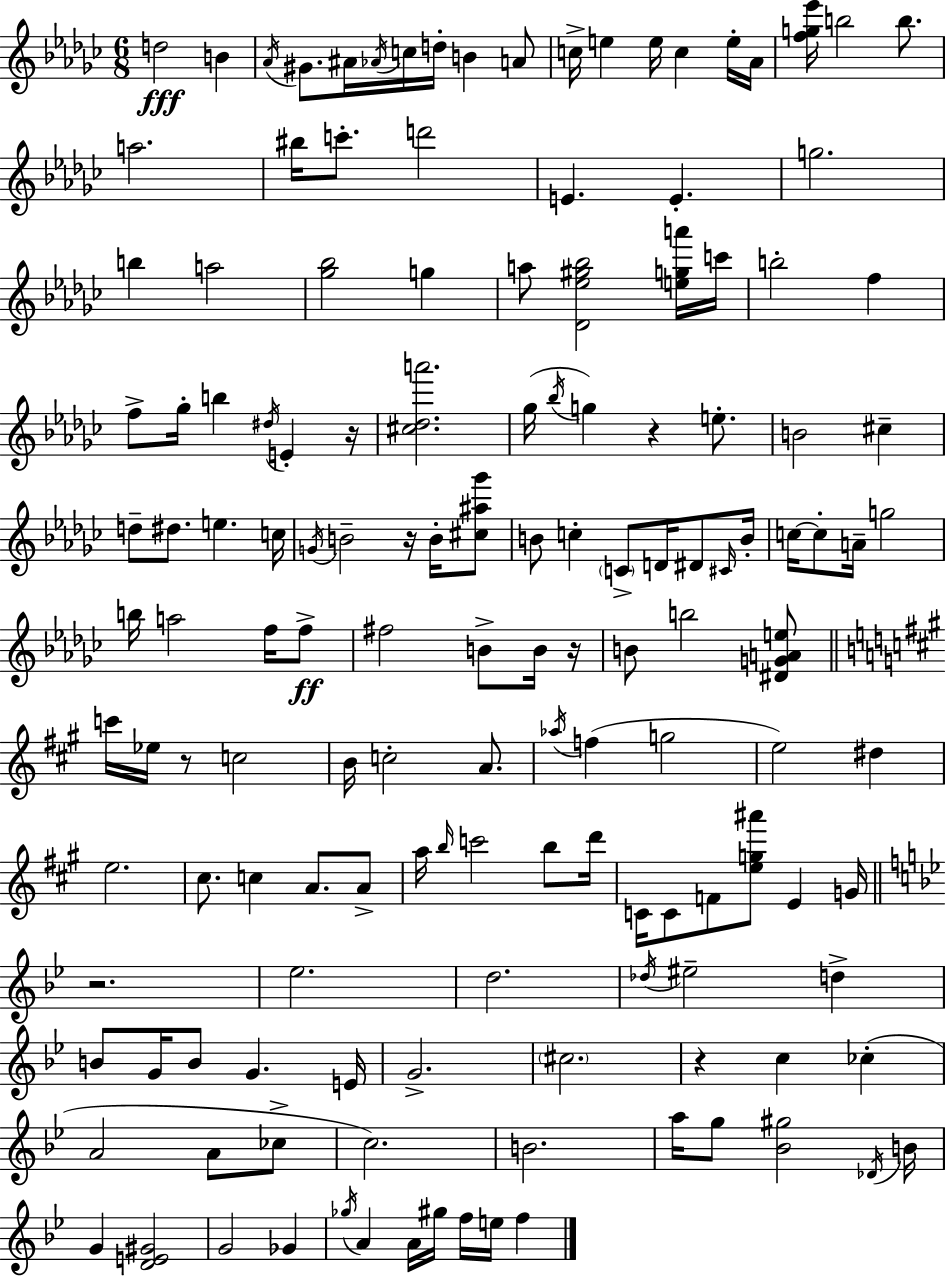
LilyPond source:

{
  \clef treble
  \numericTimeSignature
  \time 6/8
  \key ees \minor
  d''2\fff b'4 | \acciaccatura { aes'16 } gis'8. ais'16 \acciaccatura { aes'16 } c''16 d''16-. b'4 a'8 | c''16-> e''4 e''16 c''4 e''16-. aes'16 | <f'' g'' ees'''>16 b''2 b''8. | \break a''2. | bis''16 c'''8.-. d'''2 | e'4. e'4.-. | g''2. | \break b''4 a''2 | <ges'' bes''>2 g''4 | a''8 <des' ees'' gis'' bes''>2 <e'' g'' a'''>16 c'''16 | b''2-. f''4 | \break f''8-> ges''16-. b''4 \acciaccatura { dis''16 } e'4-. r16 | <cis'' des'' a'''>2. | ges''16( \acciaccatura { bes''16 } g''4) r4 e''8.-. | b'2 cis''4-- | \break d''8-- dis''8. e''4. c''16 | \acciaccatura { g'16 } b'2-- r16 b'16-. <cis'' ais'' ges'''>8 | b'8 c''4-. \parenthesize c'8-> d'16 dis'8 \grace { cis'16 } b'16-. | c''16~ c''8-. a'16-- g''2 | \break b''16 a''2 f''16 f''8->\ff | fis''2 b'8-> b'16 r16 | b'8 b''2 <dis' g' a' e''>8 | \bar "||" \break \key a \major c'''16 ees''16 r8 c''2 | b'16 c''2-. a'8. | \acciaccatura { aes''16 }( f''4 g''2 | e''2) dis''4 | \break e''2. | cis''8. c''4 a'8. a'8-> | a''16 \grace { b''16 } c'''2 b''8 d'''16 | c'16 c'8 f'8 <e'' g'' ais'''>8 e'4 g'16 | \break \bar "||" \break \key bes \major r2. | ees''2. | d''2. | \acciaccatura { des''16 } eis''2-- d''4-> | \break b'8 g'16 b'8 g'4. e'16 | g'2.-> | \parenthesize cis''2. | r4 c''4 ces''4-.( | \break a'2 a'8 ces''8-> | c''2.) | b'2. | a''16 g''8 <bes' gis''>2 \acciaccatura { des'16 } b'16 | \break g'4 <d' e' gis'>2 | g'2 ges'4 | \acciaccatura { ges''16 } a'4 a'16 gis''16 f''16 e''16 f''4 | \bar "|."
}